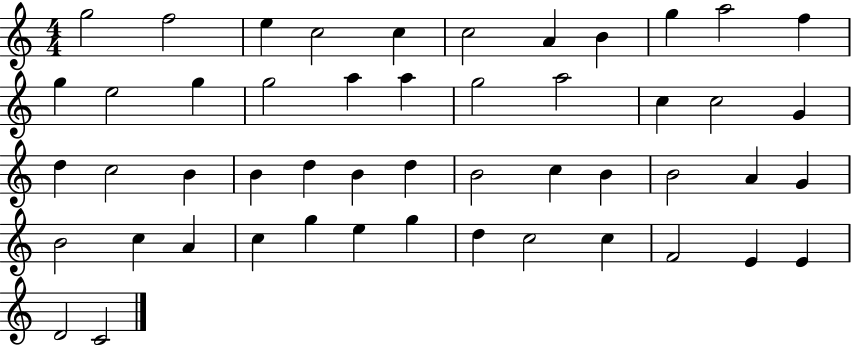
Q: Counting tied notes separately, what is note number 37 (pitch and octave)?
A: C5